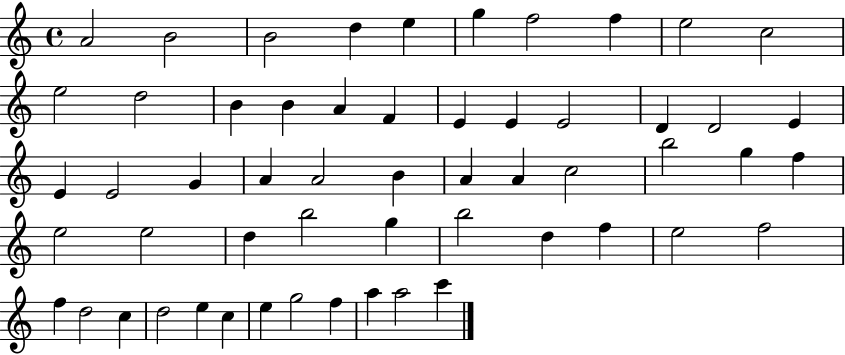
X:1
T:
M:C
L:1/8
K:C
A4 B4 | B4 d2 e2 | g2 f4 f2 | e4 c4 |
e4 d4 | B2 B2 A2 F2 | E2 E2 E4 | D2 D4 E2 |
E2 E4 G2 | A2 A4 B2 | A2 A2 c4 | b4 g2 f2 |
e4 e4 | d2 b4 g2 | b4 d2 f2 | e4 f4 |
f2 d4 c2 | d4 e2 c2 | e2 g4 f2 | a2 a4 c'2 |]